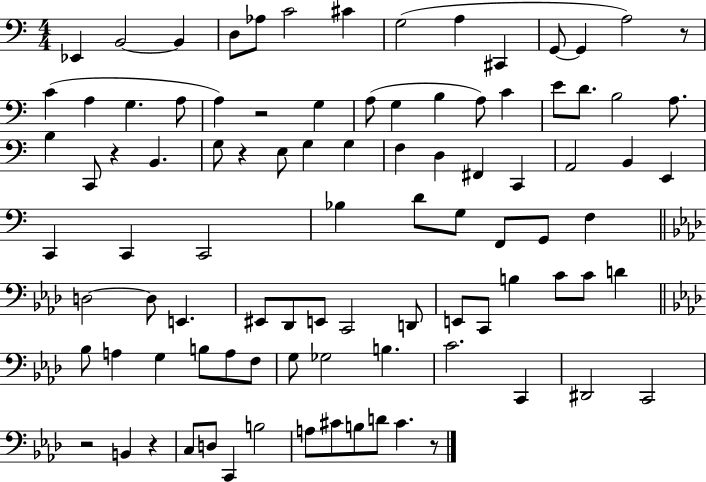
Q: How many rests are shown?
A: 7